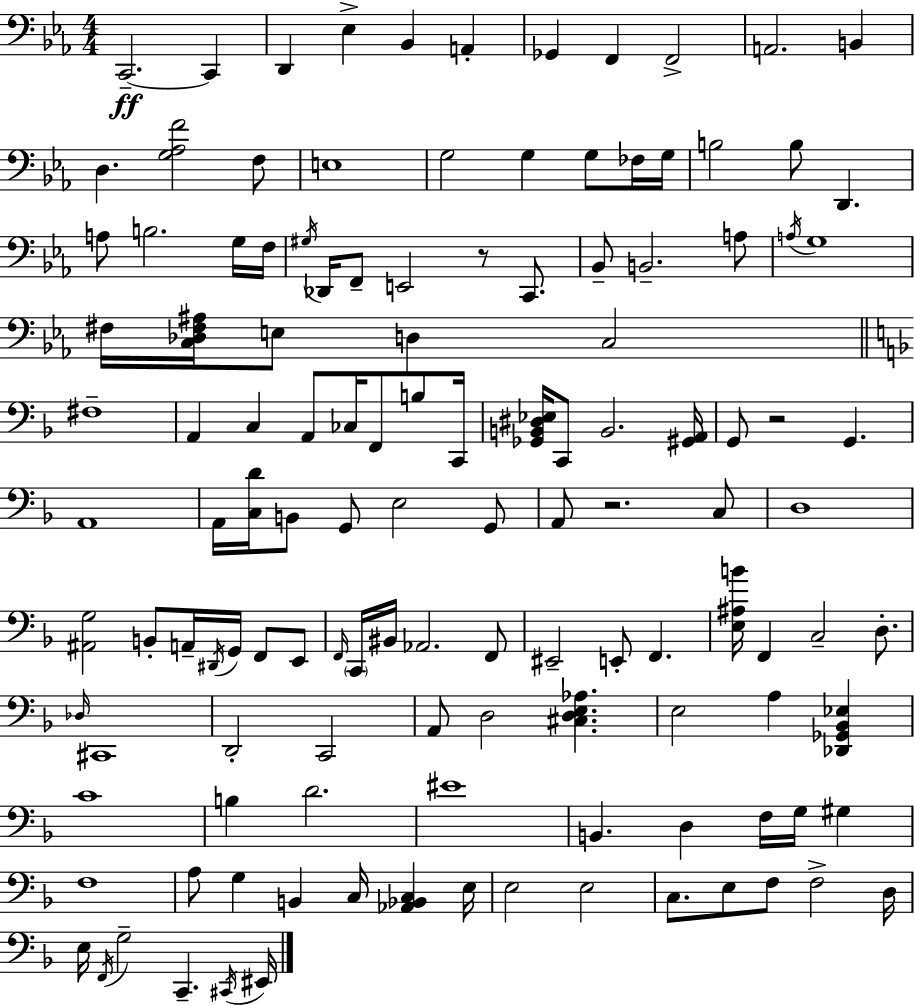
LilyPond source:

{
  \clef bass
  \numericTimeSignature
  \time 4/4
  \key ees \major
  c,2.--~\ff c,4 | d,4 ees4-> bes,4 a,4-. | ges,4 f,4 f,2-> | a,2. b,4 | \break d4. <g aes f'>2 f8 | e1 | g2 g4 g8 fes16 g16 | b2 b8 d,4. | \break a8 b2. g16 f16 | \acciaccatura { gis16 } des,16 f,8-- e,2 r8 c,8. | bes,8-- b,2.-- a8 | \acciaccatura { a16 } g1 | \break fis16 <c des fis ais>16 e8 d4 c2 | \bar "||" \break \key d \minor fis1-- | a,4 c4 a,8 ces16 f,8 b8 c,16 | <ges, b, dis ees>16 c,8 b,2. <gis, a,>16 | g,8 r2 g,4. | \break a,1 | a,16 <c d'>16 b,8 g,8 e2 g,8 | a,8 r2. c8 | d1 | \break <ais, g>2 b,8-. a,16-- \acciaccatura { dis,16 } g,16 f,8 e,8 | \grace { f,16 } \parenthesize c,16 bis,16 aes,2. f,8 | eis,2-- e,8-. f,4. | <e ais b'>16 f,4 c2-- d8.-. | \break \grace { des16 } cis,1 | d,2-. c,2 | a,8 d2 <cis d e aes>4. | e2 a4 <des, ges, bes, ees>4 | \break c'1 | b4 d'2. | eis'1 | b,4. d4 f16 g16 gis4 | \break f1 | a8 g4 b,4 c16 <aes, bes, c>4 e16 | e2 e2 | c8. e8 f8 f2-> d16 | \break e16 \acciaccatura { f,16 } g2-- c,4.-- \acciaccatura { cis,16 } eis,16 | \bar "|."
}